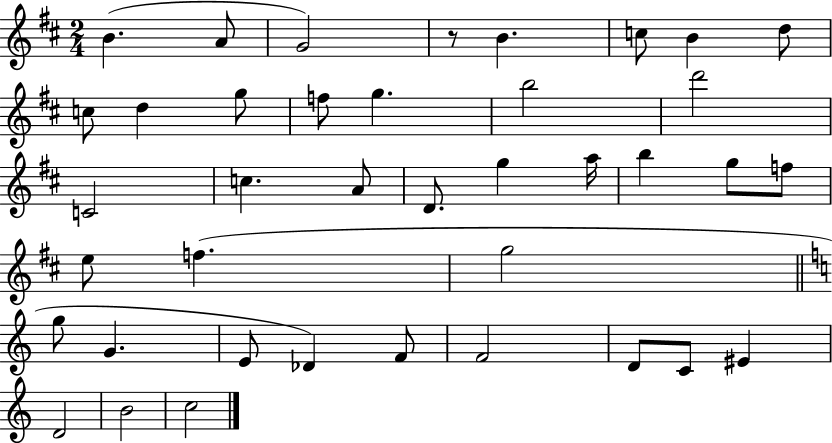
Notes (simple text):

B4/q. A4/e G4/h R/e B4/q. C5/e B4/q D5/e C5/e D5/q G5/e F5/e G5/q. B5/h D6/h C4/h C5/q. A4/e D4/e. G5/q A5/s B5/q G5/e F5/e E5/e F5/q. G5/h G5/e G4/q. E4/e Db4/q F4/e F4/h D4/e C4/e E#4/q D4/h B4/h C5/h